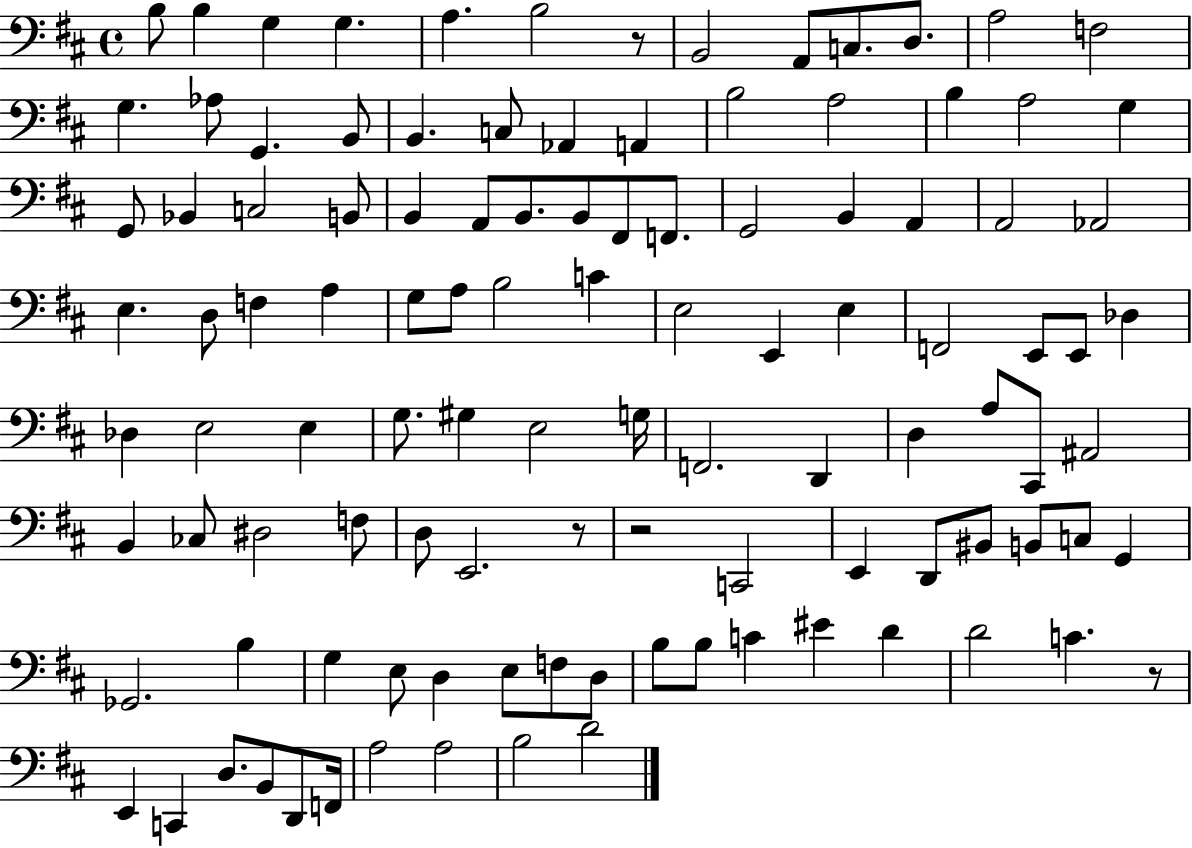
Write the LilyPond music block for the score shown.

{
  \clef bass
  \time 4/4
  \defaultTimeSignature
  \key d \major
  b8 b4 g4 g4. | a4. b2 r8 | b,2 a,8 c8. d8. | a2 f2 | \break g4. aes8 g,4. b,8 | b,4. c8 aes,4 a,4 | b2 a2 | b4 a2 g4 | \break g,8 bes,4 c2 b,8 | b,4 a,8 b,8. b,8 fis,8 f,8. | g,2 b,4 a,4 | a,2 aes,2 | \break e4. d8 f4 a4 | g8 a8 b2 c'4 | e2 e,4 e4 | f,2 e,8 e,8 des4 | \break des4 e2 e4 | g8. gis4 e2 g16 | f,2. d,4 | d4 a8 cis,8 ais,2 | \break b,4 ces8 dis2 f8 | d8 e,2. r8 | r2 c,2 | e,4 d,8 bis,8 b,8 c8 g,4 | \break ges,2. b4 | g4 e8 d4 e8 f8 d8 | b8 b8 c'4 eis'4 d'4 | d'2 c'4. r8 | \break e,4 c,4 d8. b,8 d,8 f,16 | a2 a2 | b2 d'2 | \bar "|."
}